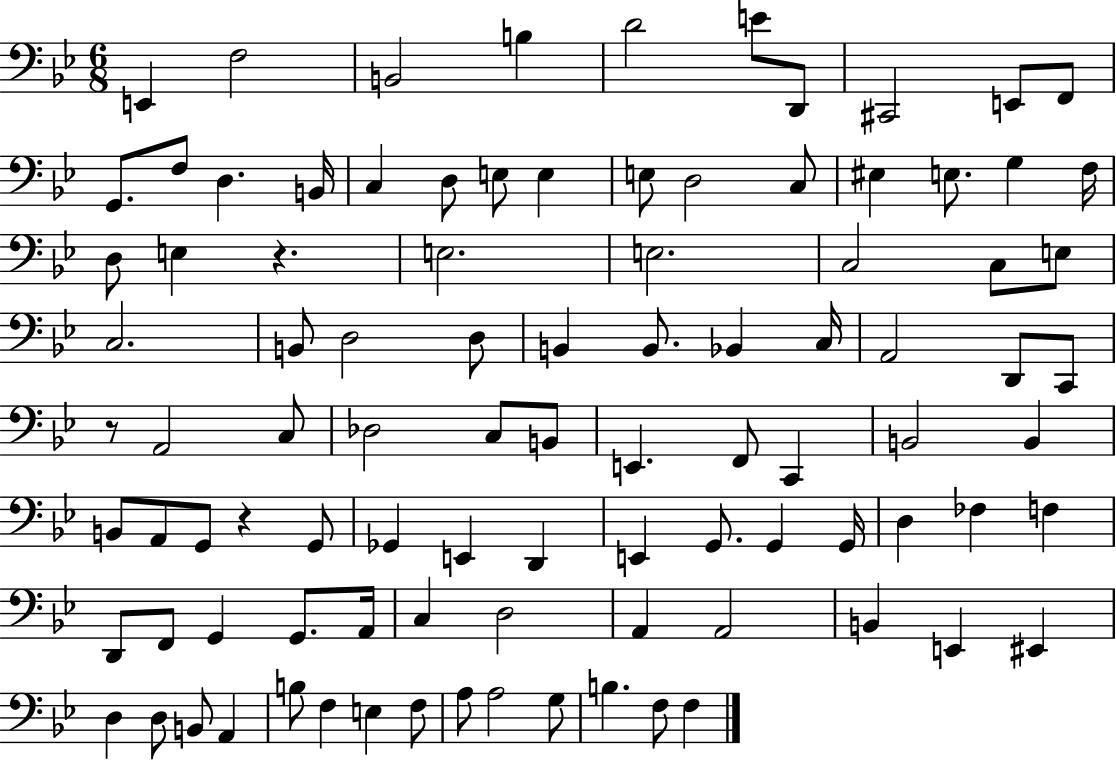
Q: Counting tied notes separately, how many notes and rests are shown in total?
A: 96